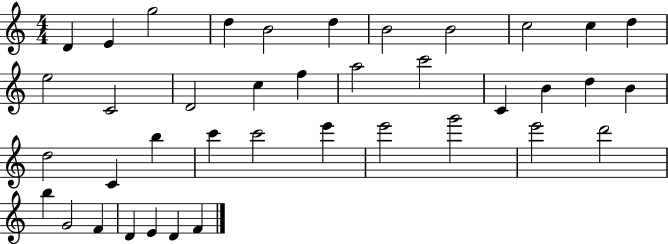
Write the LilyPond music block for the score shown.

{
  \clef treble
  \numericTimeSignature
  \time 4/4
  \key c \major
  d'4 e'4 g''2 | d''4 b'2 d''4 | b'2 b'2 | c''2 c''4 d''4 | \break e''2 c'2 | d'2 c''4 f''4 | a''2 c'''2 | c'4 b'4 d''4 b'4 | \break d''2 c'4 b''4 | c'''4 c'''2 e'''4 | e'''2 g'''2 | e'''2 d'''2 | \break b''4 g'2 f'4 | d'4 e'4 d'4 f'4 | \bar "|."
}